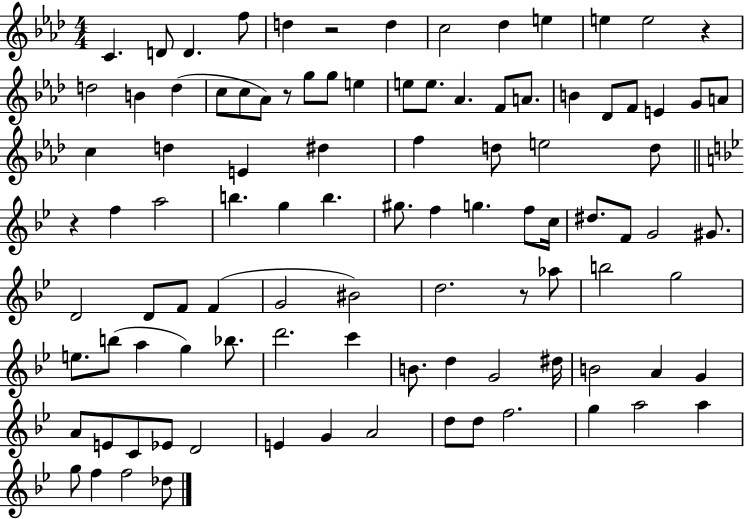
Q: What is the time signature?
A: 4/4